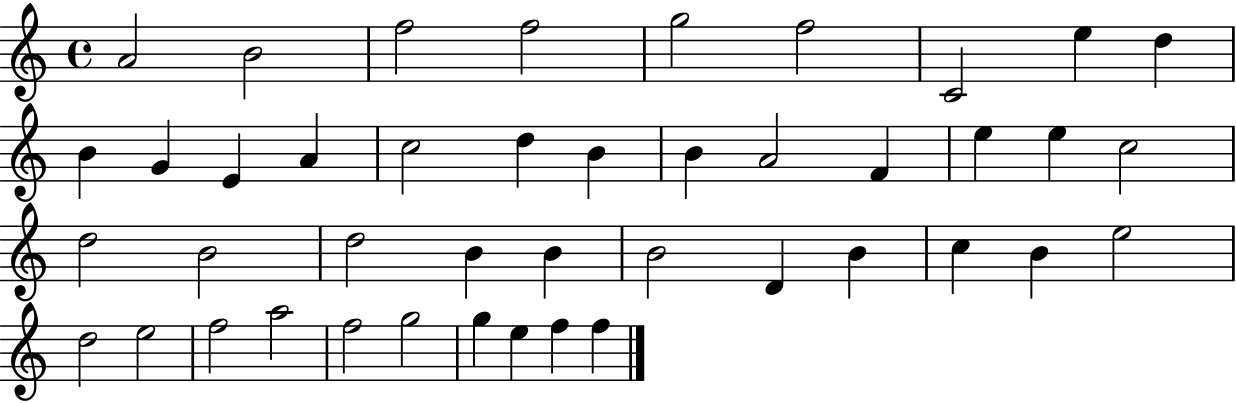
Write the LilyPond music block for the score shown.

{
  \clef treble
  \time 4/4
  \defaultTimeSignature
  \key c \major
  a'2 b'2 | f''2 f''2 | g''2 f''2 | c'2 e''4 d''4 | \break b'4 g'4 e'4 a'4 | c''2 d''4 b'4 | b'4 a'2 f'4 | e''4 e''4 c''2 | \break d''2 b'2 | d''2 b'4 b'4 | b'2 d'4 b'4 | c''4 b'4 e''2 | \break d''2 e''2 | f''2 a''2 | f''2 g''2 | g''4 e''4 f''4 f''4 | \break \bar "|."
}